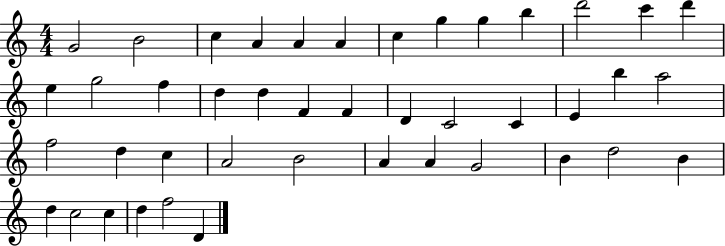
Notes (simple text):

G4/h B4/h C5/q A4/q A4/q A4/q C5/q G5/q G5/q B5/q D6/h C6/q D6/q E5/q G5/h F5/q D5/q D5/q F4/q F4/q D4/q C4/h C4/q E4/q B5/q A5/h F5/h D5/q C5/q A4/h B4/h A4/q A4/q G4/h B4/q D5/h B4/q D5/q C5/h C5/q D5/q F5/h D4/q